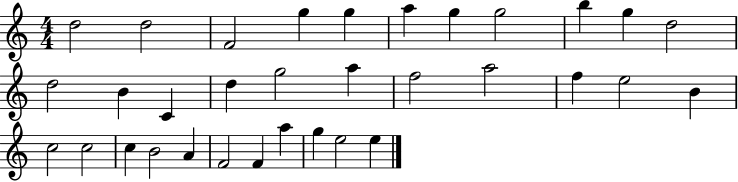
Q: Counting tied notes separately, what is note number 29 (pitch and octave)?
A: F4